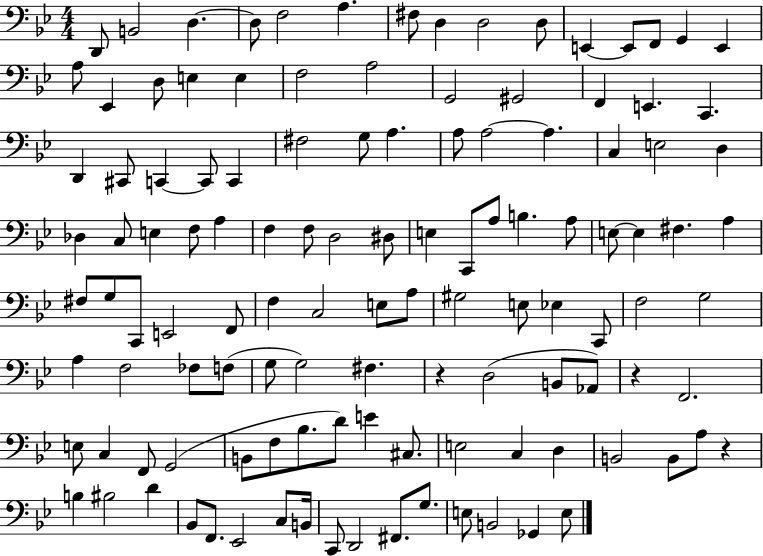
X:1
T:
M:4/4
L:1/8
K:Bb clef=bass
D,, =B,,4 D,3- | D, F,4 A,3 | ^F, D,2 D,4 D, | =E,,2- =E,, F,, G,,2 =E,,2 |
A, E,,2 D, =E,2 =E,2 | F,4 A,4 | G,,4 ^G,,4 | F,,2 =E,,3 C,,3 |
D,,2 ^C,, =C,,2- =C,, =C,,2 | ^F,4 G, A,3 | A, A,4- A,3 | C,2 =E,4 D,2 |
_D,2 C, =E,2 F, A,2 | F,2 F, D,4 ^D, | =E,2 C,, A, =B,3 A, | =E,- =E,2 ^F,3 A,2 |
^F, G, C,, =E,,4 =F,, | F,2 C,4 =E, A, | ^G,4 =E, _E,2 C,, | F,4 G,4 |
A,2 F,4 _F, (=F, | G, G,4) ^F,3 | z2 (D,4 =B,, _A,,) | z2 F,,6 |
=E, C,2 F,, (G,,4 | =B,, F, _B,3/2 D) =E2 ^C,3/2 | =E,4 C,2 D,2 | =B,,4 =B,, A, z2 |
=B,2 ^B,4 D2 | B,, F,,3/2 E,,4 C, =B,,/2 | C,, D,,4 ^F,,3/2 G,3/2 | =E, =B,,4 _G,,2 =E, |]